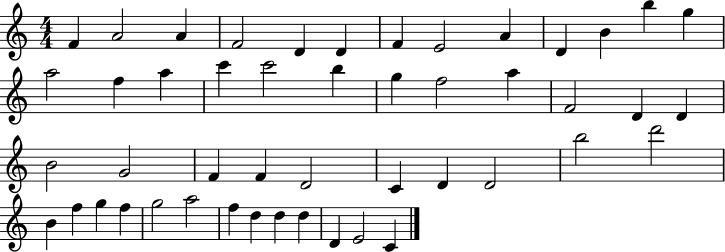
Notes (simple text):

F4/q A4/h A4/q F4/h D4/q D4/q F4/q E4/h A4/q D4/q B4/q B5/q G5/q A5/h F5/q A5/q C6/q C6/h B5/q G5/q F5/h A5/q F4/h D4/q D4/q B4/h G4/h F4/q F4/q D4/h C4/q D4/q D4/h B5/h D6/h B4/q F5/q G5/q F5/q G5/h A5/h F5/q D5/q D5/q D5/q D4/q E4/h C4/q